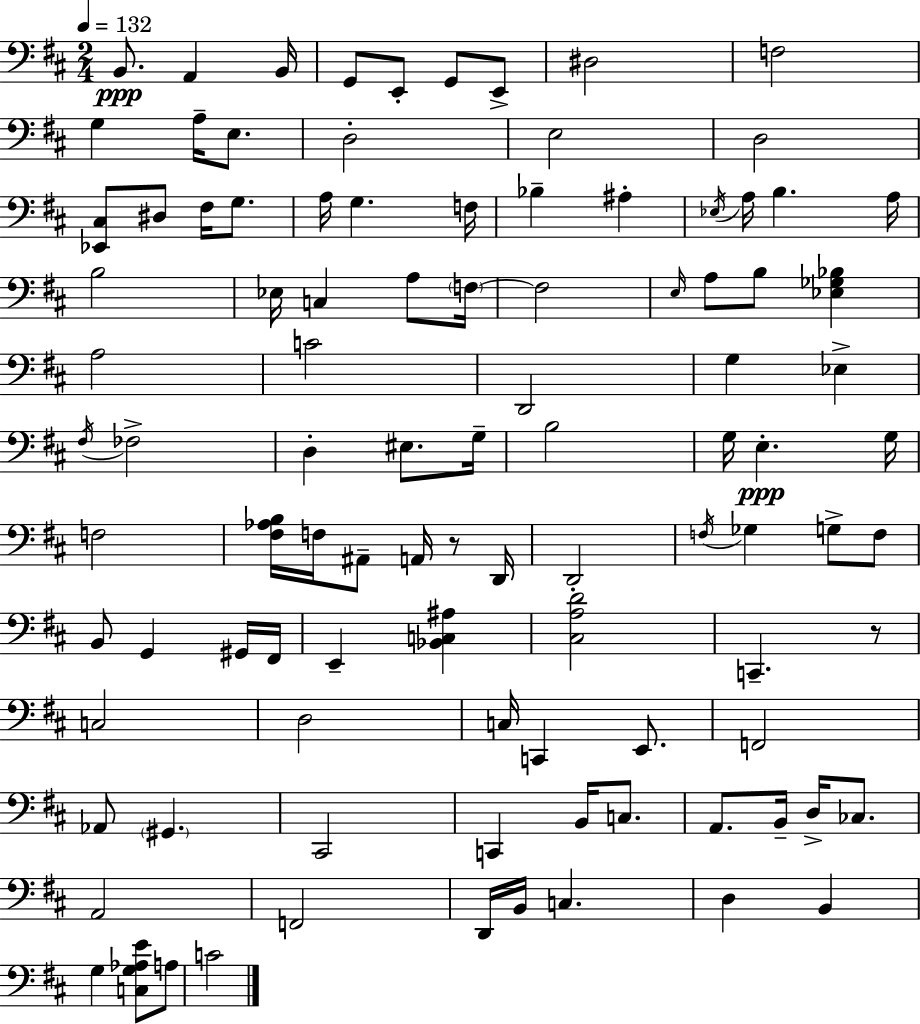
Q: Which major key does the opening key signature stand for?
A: D major